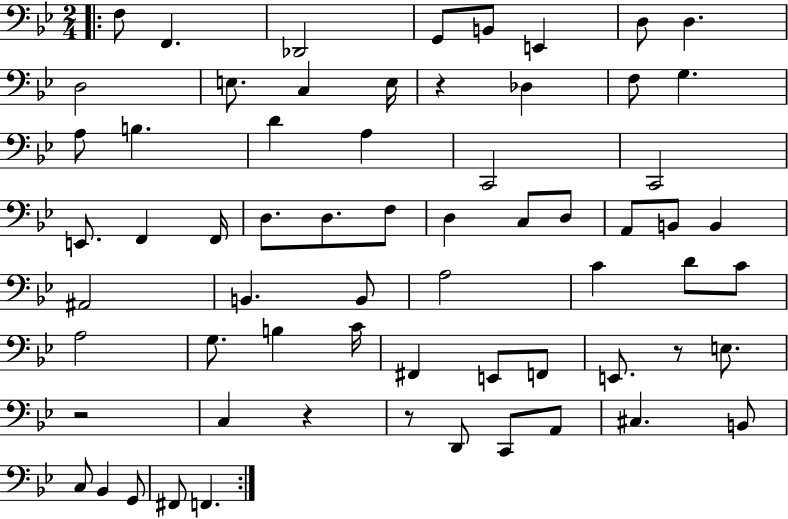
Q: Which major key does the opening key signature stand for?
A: Bb major